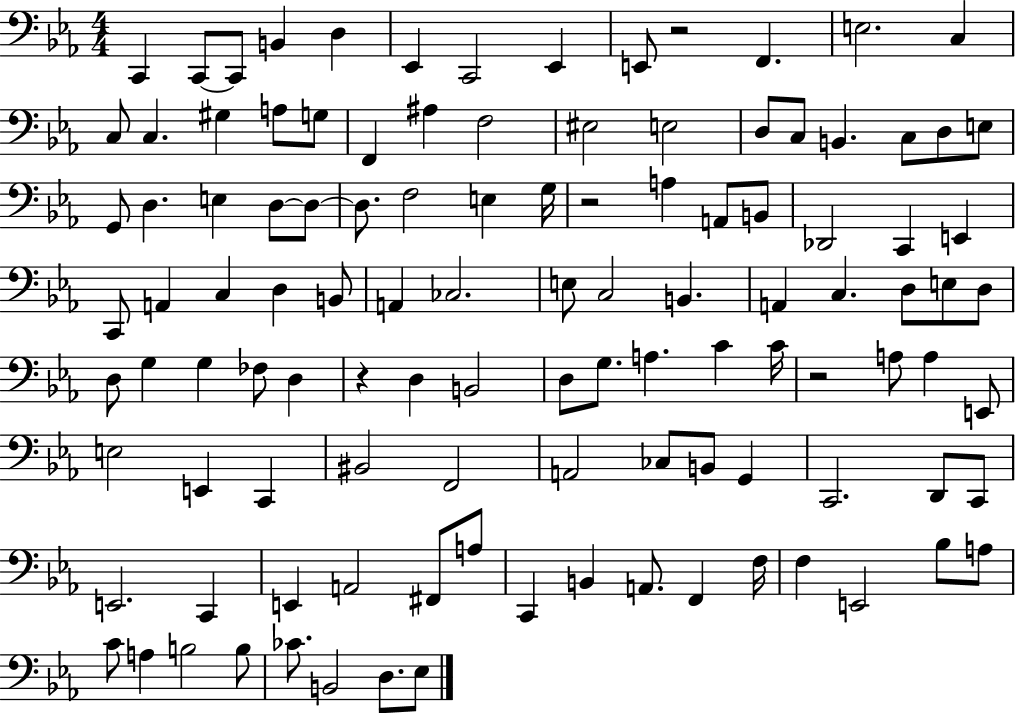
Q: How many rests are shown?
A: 4